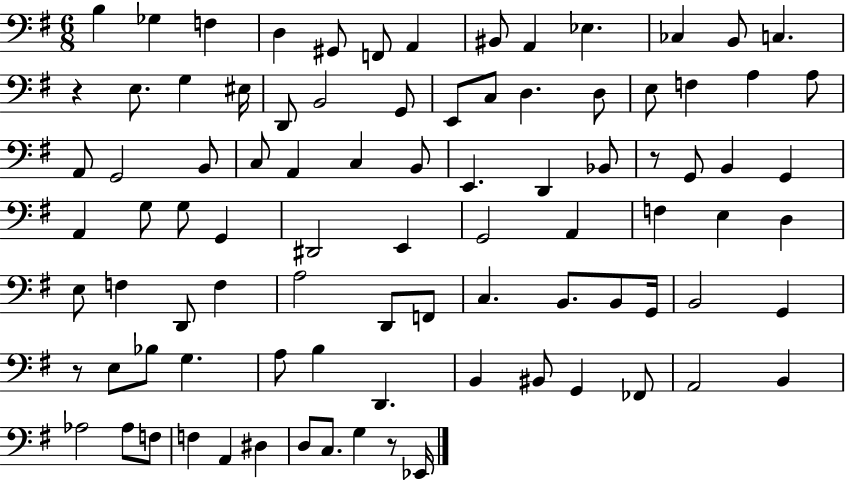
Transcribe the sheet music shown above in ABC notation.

X:1
T:
M:6/8
L:1/8
K:G clef=bass
B,2 _G,2 =F,2 | D,2 ^G,, =F,, A,,2 | ^B,, A,,2 _E,3 | _C,2 B,, =C,3 |
z2 E,3/2 G,2 ^E,/2 | D,, B,,4 G,, | E,, C, D,3 D, | E, =F,2 A,2 A, |
A,, G,,4 B,, | C, A,,2 C,2 B,, | E,,3 D,,2 _B,, | z G,, B,,2 G,,2 |
A,,2 G, G, G,,2 | ^D,,4 E,,2 | G,,4 A,,2 | =F,2 E,2 D,2 |
E, =F,2 D,, =F,2 | A,4 D,, =F,, | C,3 B,,3/2 B,, G,,/2 | B,,4 G,,2 |
z E, _B, G,3 | A, B,2 D,,3 | B,,2 ^B,, G,,2 _F,, | A,,4 B,,2 |
_A,4 _A, =F, | =F,2 A,,2 ^D,2 | D, C,3/2 G,2 z _E,,/2 |]